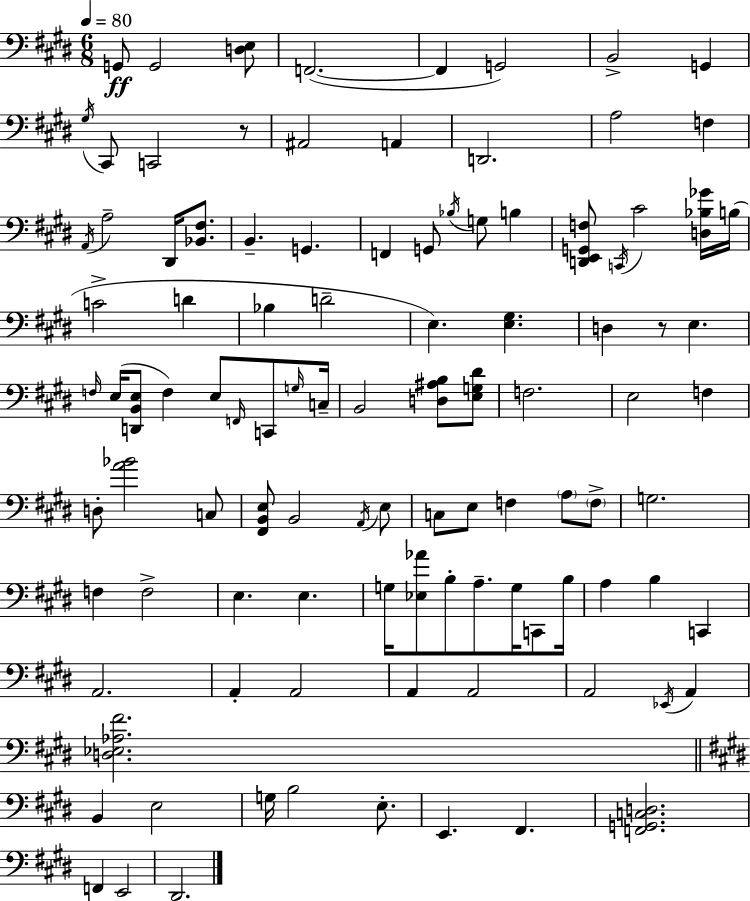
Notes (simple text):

G2/e G2/h [D3,E3]/e F2/h. F2/q G2/h B2/h G2/q {G#3/s} C#2/e C2/h R/e A#2/h A2/q D2/h. A3/h F3/q {A2/s} A3/h D#2/s [Bb2,F#3]/e. B2/q. G2/q. F2/q G2/e {Bb3/s} G3/e B3/q [D2,E2,G2,F3]/e {C2/s} C#4/h [D3,Bb3,Gb4]/s B3/s C4/h D4/q Bb3/q D4/h E3/q. [E3,G#3]/q. D3/q R/e E3/q. {F3/s} E3/s [D2,B2,E3]/e F3/q E3/e {F2/s} C2/e {G3/s} C3/s B2/h [D3,A#3,B3]/e [E3,G3,D#4]/e F3/h. E3/h F3/q D3/e [A4,Bb4]/h C3/e [F#2,B2,E3]/e B2/h {A2/s} E3/e C3/e E3/e F3/q A3/e F3/e G3/h. F3/q F3/h E3/q. E3/q. G3/s [Eb3,Ab4]/e B3/e A3/e. G3/s C2/e B3/s A3/q B3/q C2/q A2/h. A2/q A2/h A2/q A2/h A2/h {Eb2/s} A2/q [D3,Eb3,Ab3,F#4]/h. B2/q E3/h G3/s B3/h E3/e. E2/q. F#2/q. [F2,G2,C3,D3]/h. F2/q E2/h D#2/h.